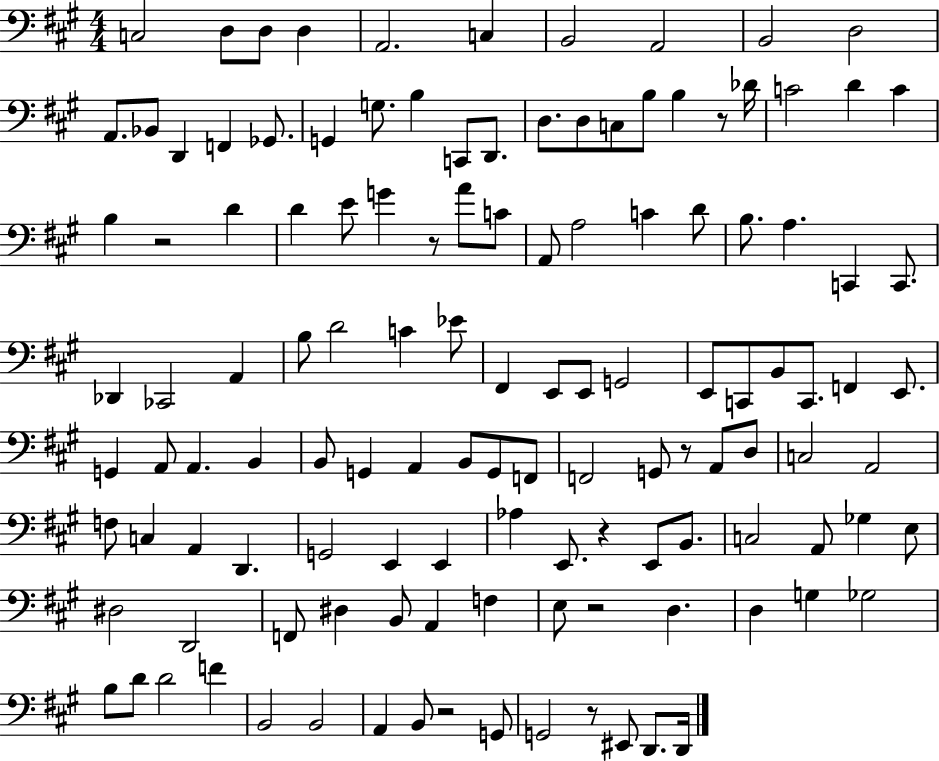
{
  \clef bass
  \numericTimeSignature
  \time 4/4
  \key a \major
  c2 d8 d8 d4 | a,2. c4 | b,2 a,2 | b,2 d2 | \break a,8. bes,8 d,4 f,4 ges,8. | g,4 g8. b4 c,8 d,8. | d8. d8 c8 b8 b4 r8 des'16 | c'2 d'4 c'4 | \break b4 r2 d'4 | d'4 e'8 g'4 r8 a'8 c'8 | a,8 a2 c'4 d'8 | b8. a4. c,4 c,8. | \break des,4 ces,2 a,4 | b8 d'2 c'4 ees'8 | fis,4 e,8 e,8 g,2 | e,8 c,8 b,8 c,8. f,4 e,8. | \break g,4 a,8 a,4. b,4 | b,8 g,4 a,4 b,8 g,8 f,8 | f,2 g,8 r8 a,8 d8 | c2 a,2 | \break f8 c4 a,4 d,4. | g,2 e,4 e,4 | aes4 e,8. r4 e,8 b,8. | c2 a,8 ges4 e8 | \break dis2 d,2 | f,8 dis4 b,8 a,4 f4 | e8 r2 d4. | d4 g4 ges2 | \break b8 d'8 d'2 f'4 | b,2 b,2 | a,4 b,8 r2 g,8 | g,2 r8 eis,8 d,8. d,16 | \break \bar "|."
}